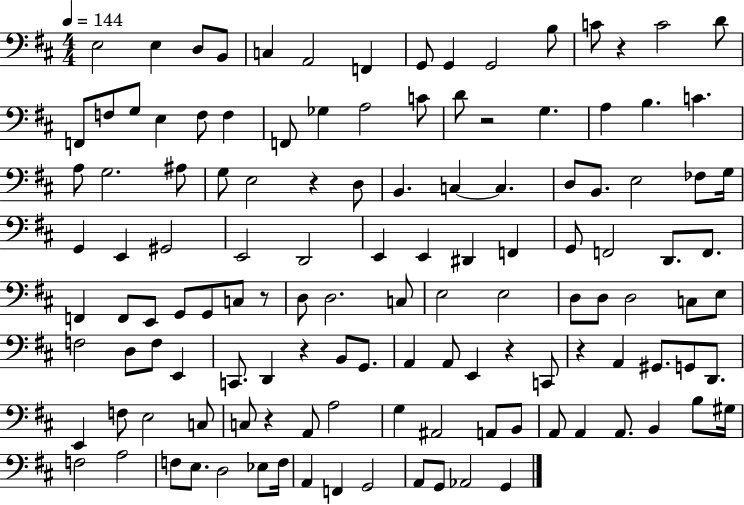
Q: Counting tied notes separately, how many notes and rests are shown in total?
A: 127